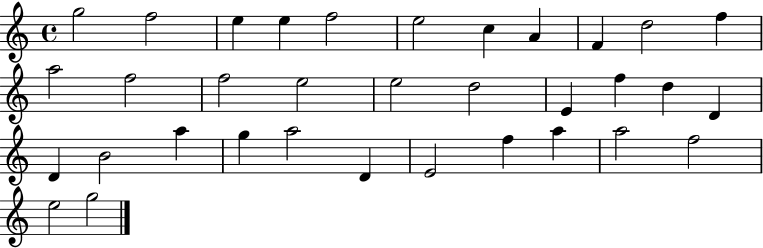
{
  \clef treble
  \time 4/4
  \defaultTimeSignature
  \key c \major
  g''2 f''2 | e''4 e''4 f''2 | e''2 c''4 a'4 | f'4 d''2 f''4 | \break a''2 f''2 | f''2 e''2 | e''2 d''2 | e'4 f''4 d''4 d'4 | \break d'4 b'2 a''4 | g''4 a''2 d'4 | e'2 f''4 a''4 | a''2 f''2 | \break e''2 g''2 | \bar "|."
}